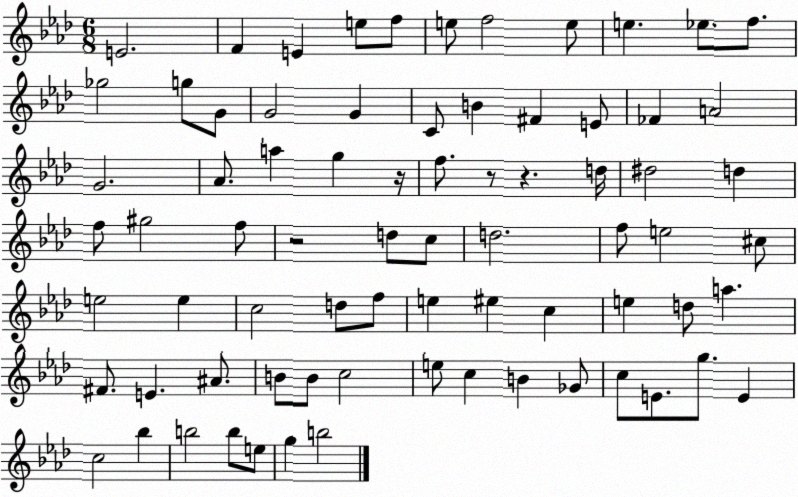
X:1
T:
M:6/8
L:1/8
K:Ab
=E6 | F2 =E2 =e f | =e f4 =e | =e3 _e3/2 f3/2 |
_g4 =g =G | G4 G2 | C =B2 ^F2 =E | _F2 =A4 |
G6 | A3/2 =a2 g2 z/2 | f3/2 z z3 =d/2 | ^d4 =d2 |
f ^g4 f | z4 =d c | =d6 | f =e4 ^c |
=e4 =e2 | c4 =d f | =e2 ^e2 c2 | =e2 =d =a3 |
^F3/2 =E3 ^A3/2 | =B =B c4 | =e c2 =B2 _G | c =E3/2 g3/2 =E2 |
c4 b2 | =b4 =b =e | g2 =b4 |]